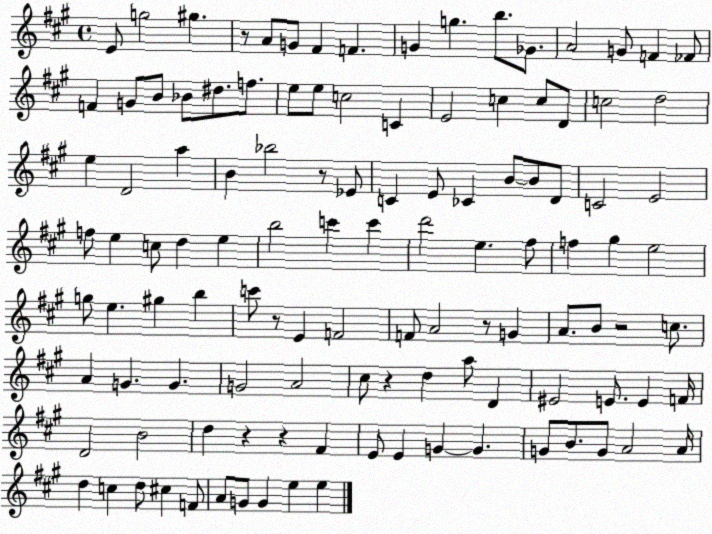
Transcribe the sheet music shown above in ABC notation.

X:1
T:
M:C
L:1/8
K:A
E =g4 ^g3 | z A =G F2 =F3 | =G2 =g3 b3/2 _G3/2 | A4 =G =F2 _F |
=F2 =G B _B ^d3/2 =f3/2 | e e =c4 =C2 | E4 =c2 =c D | =c4 d4 |
e2 D4 a2 | B2 _b4 z _E | =C2 E _C2 B- B D | =C4 E4 |
=f e2 =c d2 e2 | b4 =c'2 =c'2 | d'4 e3 f | =f2 g2 e4 |
=g e3 ^g2 b2 | =c' z E2 =F4 | =F A4 z =G2 | A3/2 B z4 =c3/2 |
A2 =G3 =G3 | =G4 A4 | c z2 d2 a D2 | ^E4 =E3/2 =E2 =F/2 |
D4 B4 | d2 z2 z2 F2 | E E2 =G2- =G3 | =G B3/2 =G A4 A/2 |
d2 =c2 d ^c2 =F | A =G =G2 e2 e2 |]